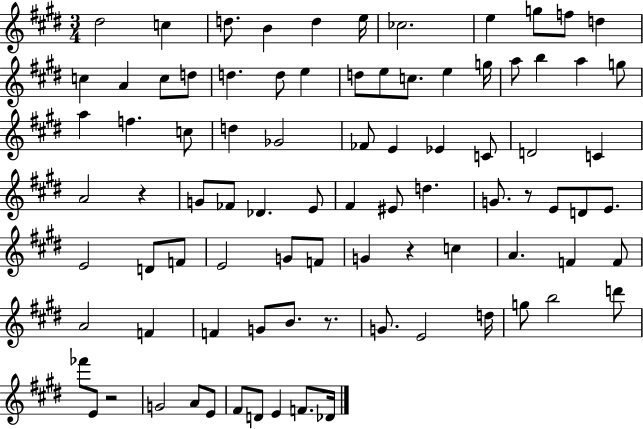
D#5/h C5/q D5/e. B4/q D5/q E5/s Cb5/h. E5/q G5/e F5/e D5/q C5/q A4/q C5/e D5/e D5/q. D5/e E5/q D5/e E5/e C5/e. E5/q G5/s A5/e B5/q A5/q G5/e A5/q F5/q. C5/e D5/q Gb4/h Fb4/e E4/q Eb4/q C4/e D4/h C4/q A4/h R/q G4/e Fb4/e Db4/q. E4/e F#4/q E#4/e D5/q. G4/e. R/e E4/e D4/e E4/e. E4/h D4/e F4/e E4/h G4/e F4/e G4/q R/q C5/q A4/q. F4/q F4/e A4/h F4/q F4/q G4/e B4/e. R/e. G4/e. E4/h D5/s G5/e B5/h D6/e Fb6/e E4/e R/h G4/h A4/e E4/e F#4/e D4/e E4/q F4/e. Db4/s